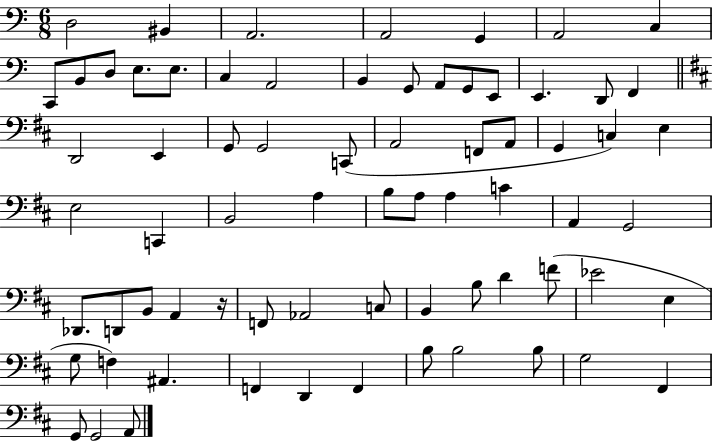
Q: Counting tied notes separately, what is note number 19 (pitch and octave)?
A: E2